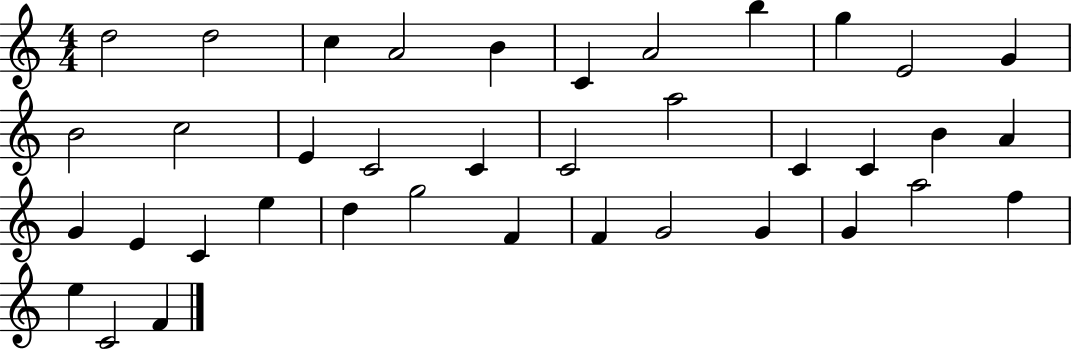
X:1
T:
M:4/4
L:1/8
K:C
d4 d4 | c2 A4 B2 | C2 A4 b2 | g2 E4 G2 |
B4 c4 | E2 C4 C2 | C4 a4 | C2 C2 B2 A2 |
G2 E2 C2 e2 | d2 g4 F2 | F2 G4 G2 | G2 a4 f2 |
e2 C4 F2 |]